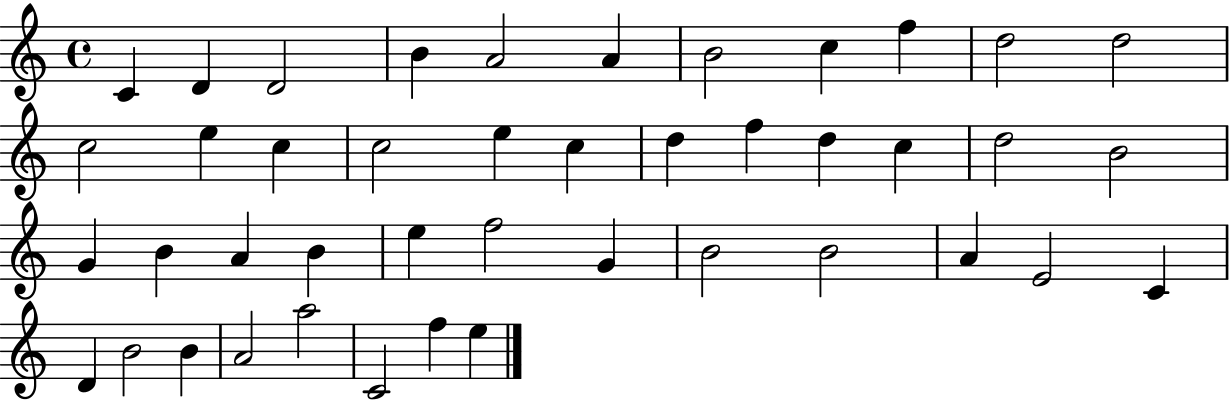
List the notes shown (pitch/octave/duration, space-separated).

C4/q D4/q D4/h B4/q A4/h A4/q B4/h C5/q F5/q D5/h D5/h C5/h E5/q C5/q C5/h E5/q C5/q D5/q F5/q D5/q C5/q D5/h B4/h G4/q B4/q A4/q B4/q E5/q F5/h G4/q B4/h B4/h A4/q E4/h C4/q D4/q B4/h B4/q A4/h A5/h C4/h F5/q E5/q